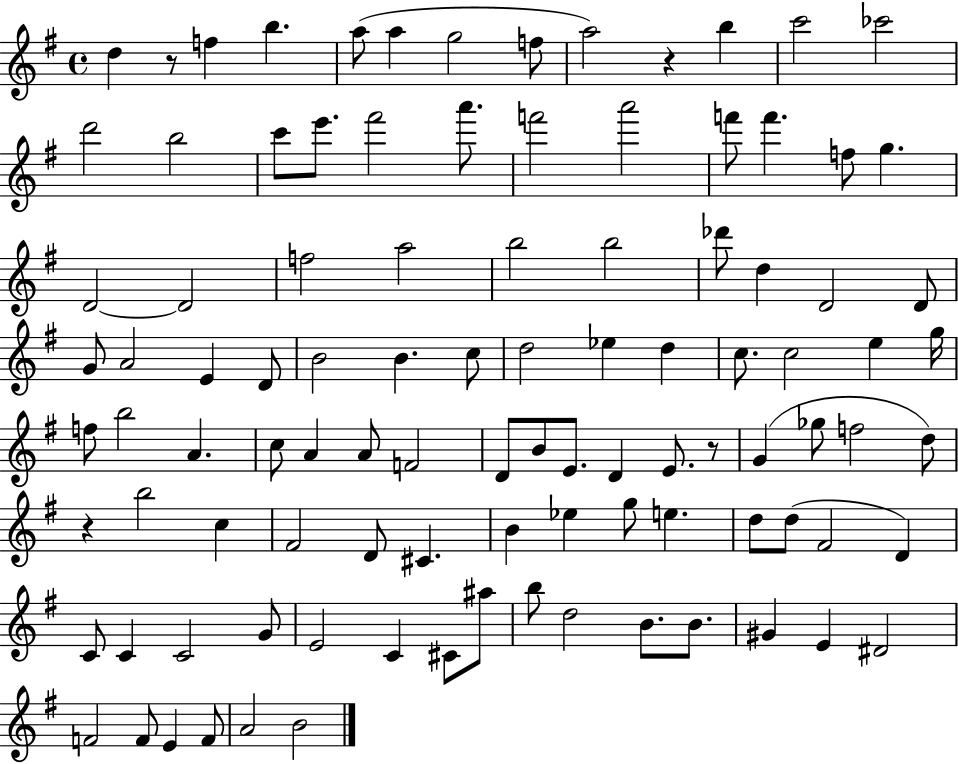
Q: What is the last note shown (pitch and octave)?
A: B4